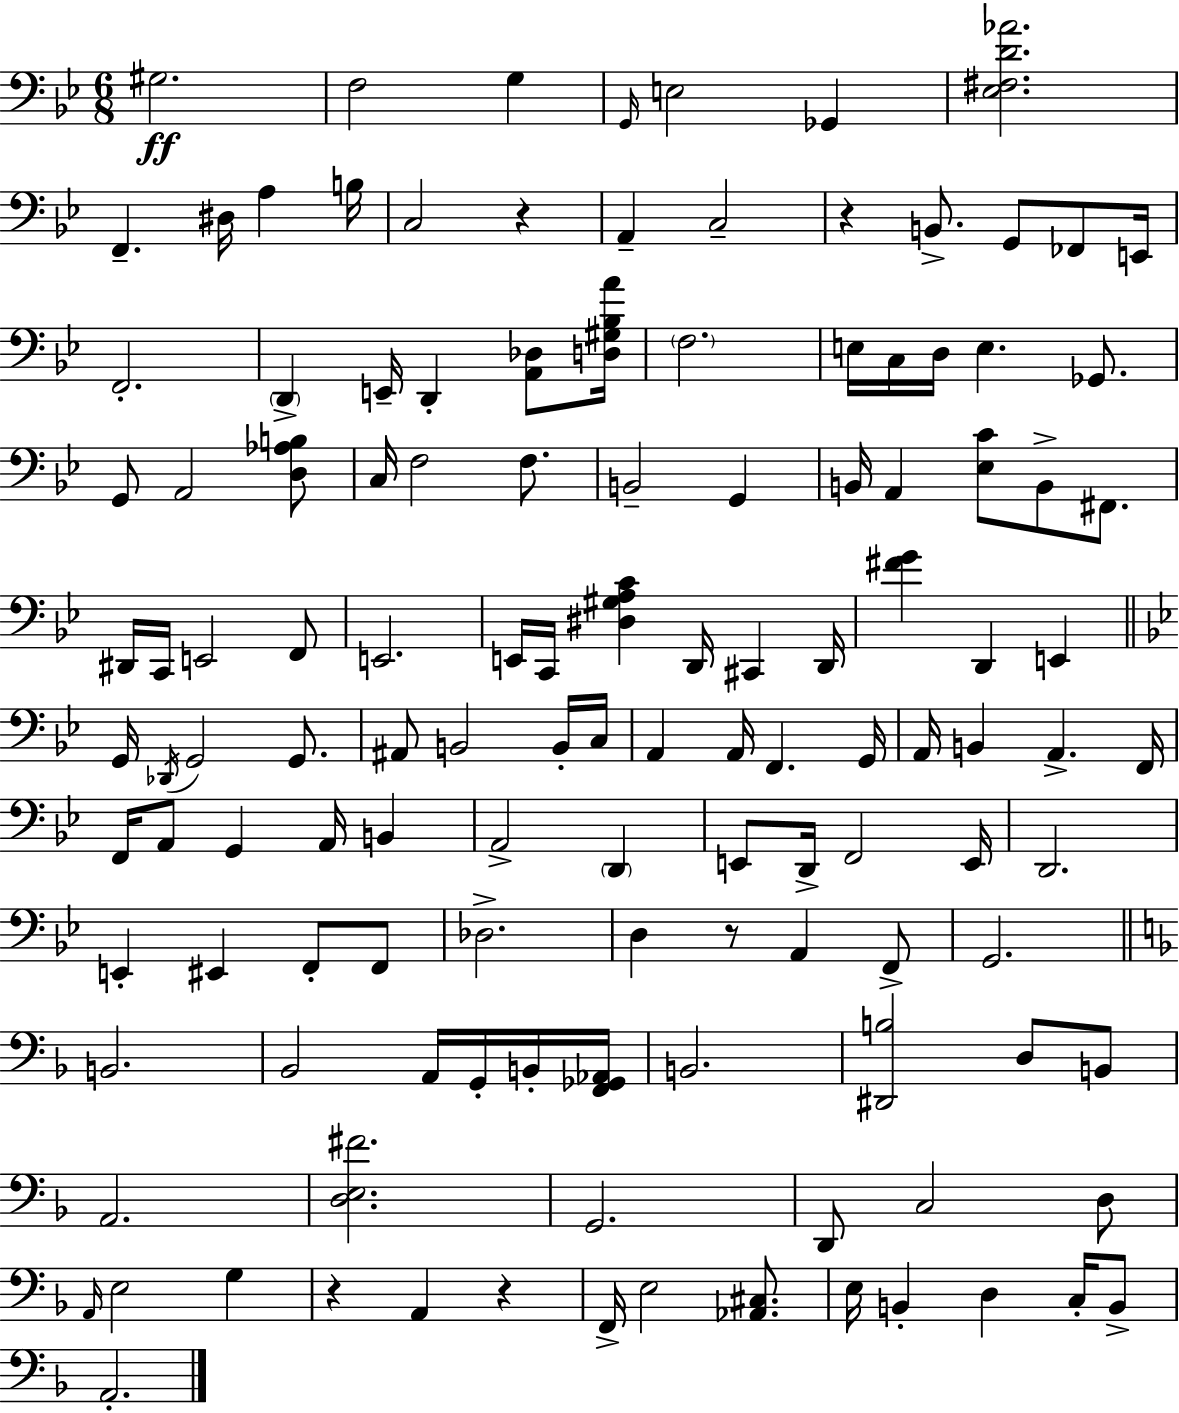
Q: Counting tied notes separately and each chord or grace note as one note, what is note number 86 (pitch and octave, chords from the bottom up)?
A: E2